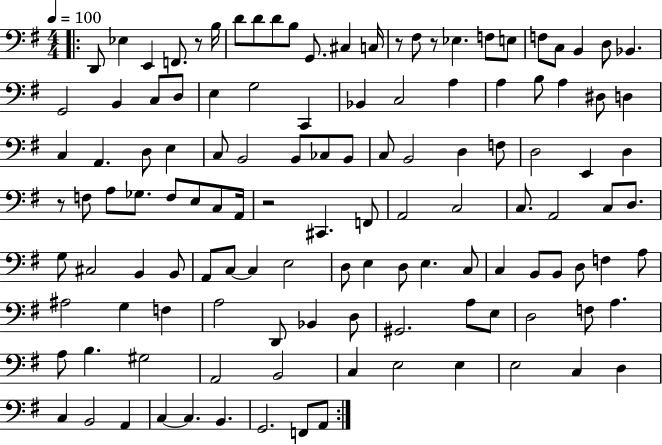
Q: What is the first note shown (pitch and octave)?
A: D2